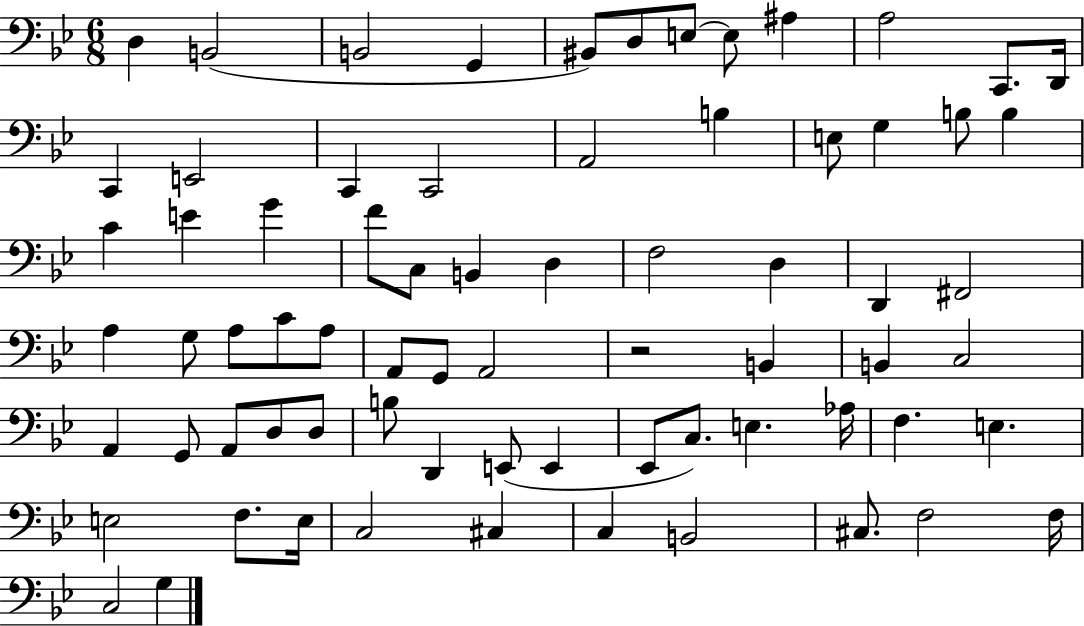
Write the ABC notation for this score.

X:1
T:
M:6/8
L:1/8
K:Bb clef=bass
D,2 (=B,,4 | =B,,4 G,,2 | ^B,,) D, =E,- =E, ^A,2 | A,4 C,,3/2 D,,/2 |
C,,2 =E,,4 | C,,2 C,,4 | A,,4 =B,2 | =E, G,2 =B, =B,2 |
C2 =E2 G2 | F C, =B,,2 D,2 | F,4 D,2 | D,,2 ^F,,4 |
A,2 G, A, C A, | A,, G,, A,,4 | z4 =B,,2 | =B,,2 C,4 |
A,,2 G,, A,, D, D, | =B, D,,2 (=E,, =E,,2 | E,, C,3/2) =E,3 _A,/2 | F,3 =E,3 |
=E,4 F,3/2 =E,/2 | C,4 ^C,2 | C,2 =B,,4 | ^C,3/2 F,4 F,/2 |
C,4 G,2 |]